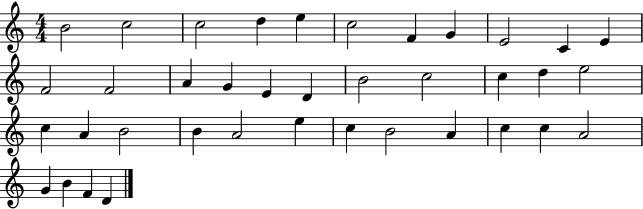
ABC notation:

X:1
T:
M:4/4
L:1/8
K:C
B4 c4 | c4 d2 e2 | c4 F2 G2 | E4 C2 E2 |
F4 F4 | A2 G2 E2 D2 | B4 c4 | c2 d2 e4 |
c2 A2 B4 | B2 A4 e2 | c2 B4 A2 | c2 c2 A4 |
G2 B2 F2 D2 |]